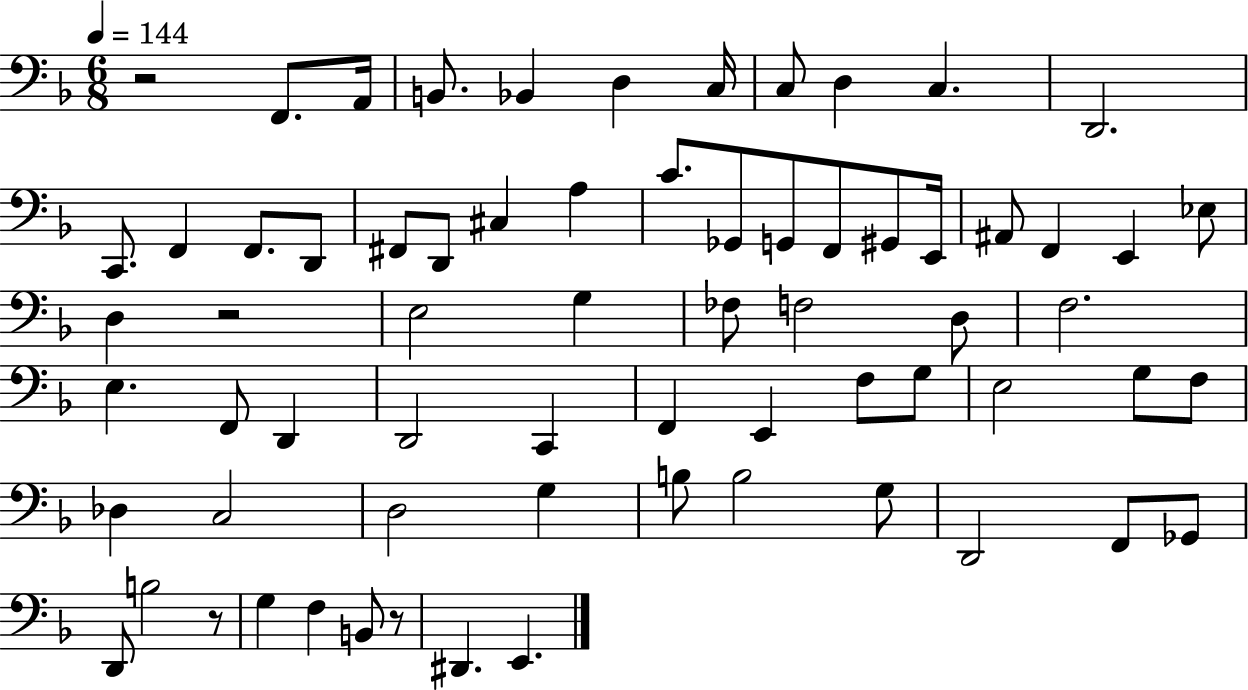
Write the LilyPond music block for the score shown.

{
  \clef bass
  \numericTimeSignature
  \time 6/8
  \key f \major
  \tempo 4 = 144
  r2 f,8. a,16 | b,8. bes,4 d4 c16 | c8 d4 c4. | d,2. | \break c,8. f,4 f,8. d,8 | fis,8 d,8 cis4 a4 | c'8. ges,8 g,8 f,8 gis,8 e,16 | ais,8 f,4 e,4 ees8 | \break d4 r2 | e2 g4 | fes8 f2 d8 | f2. | \break e4. f,8 d,4 | d,2 c,4 | f,4 e,4 f8 g8 | e2 g8 f8 | \break des4 c2 | d2 g4 | b8 b2 g8 | d,2 f,8 ges,8 | \break d,8 b2 r8 | g4 f4 b,8 r8 | dis,4. e,4. | \bar "|."
}